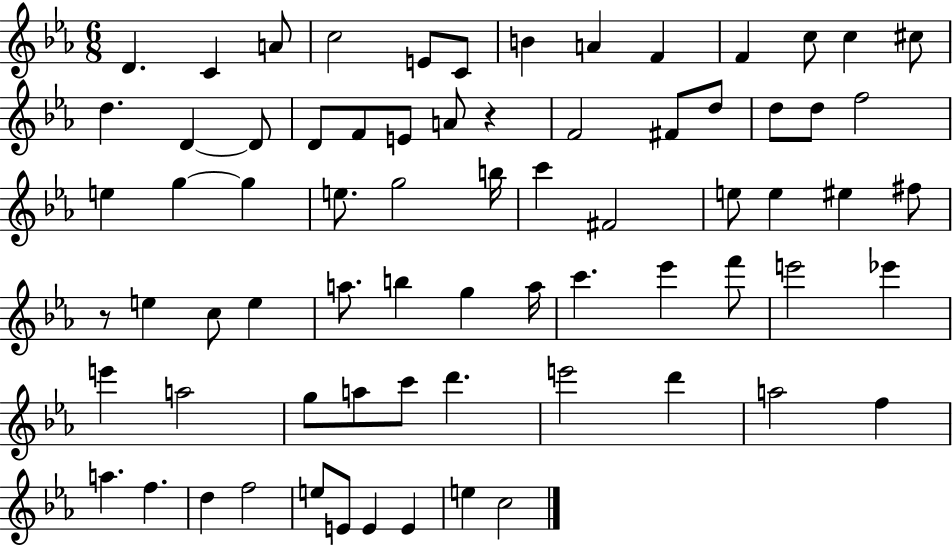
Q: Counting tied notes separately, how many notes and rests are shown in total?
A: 72